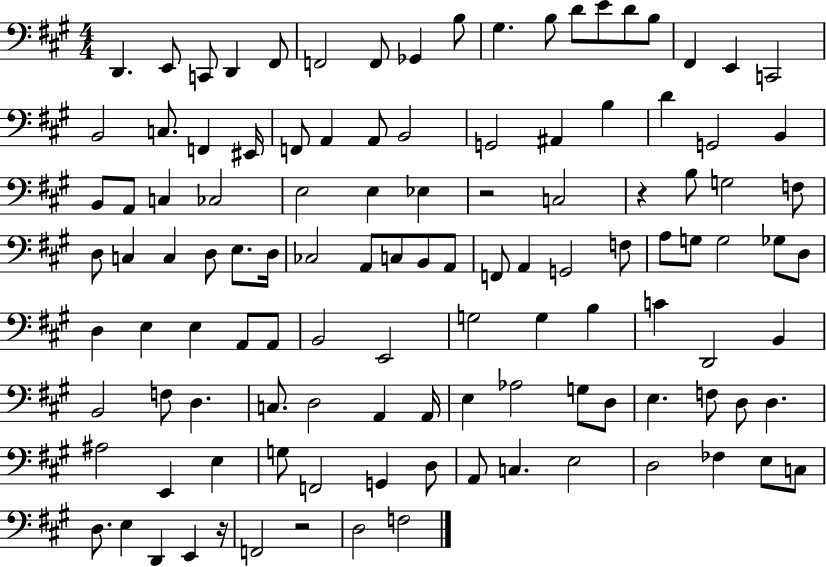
{
  \clef bass
  \numericTimeSignature
  \time 4/4
  \key a \major
  d,4. e,8 c,8 d,4 fis,8 | f,2 f,8 ges,4 b8 | gis4. b8 d'8 e'8 d'8 b8 | fis,4 e,4 c,2 | \break b,2 c8. f,4 eis,16 | f,8 a,4 a,8 b,2 | g,2 ais,4 b4 | d'4 g,2 b,4 | \break b,8 a,8 c4 ces2 | e2 e4 ees4 | r2 c2 | r4 b8 g2 f8 | \break d8 c4 c4 d8 e8. d16 | ces2 a,8 c8 b,8 a,8 | f,8 a,4 g,2 f8 | a8 g8 g2 ges8 d8 | \break d4 e4 e4 a,8 a,8 | b,2 e,2 | g2 g4 b4 | c'4 d,2 b,4 | \break b,2 f8 d4. | c8. d2 a,4 a,16 | e4 aes2 g8 d8 | e4. f8 d8 d4. | \break ais2 e,4 e4 | g8 f,2 g,4 d8 | a,8 c4. e2 | d2 fes4 e8 c8 | \break d8. e4 d,4 e,4 r16 | f,2 r2 | d2 f2 | \bar "|."
}